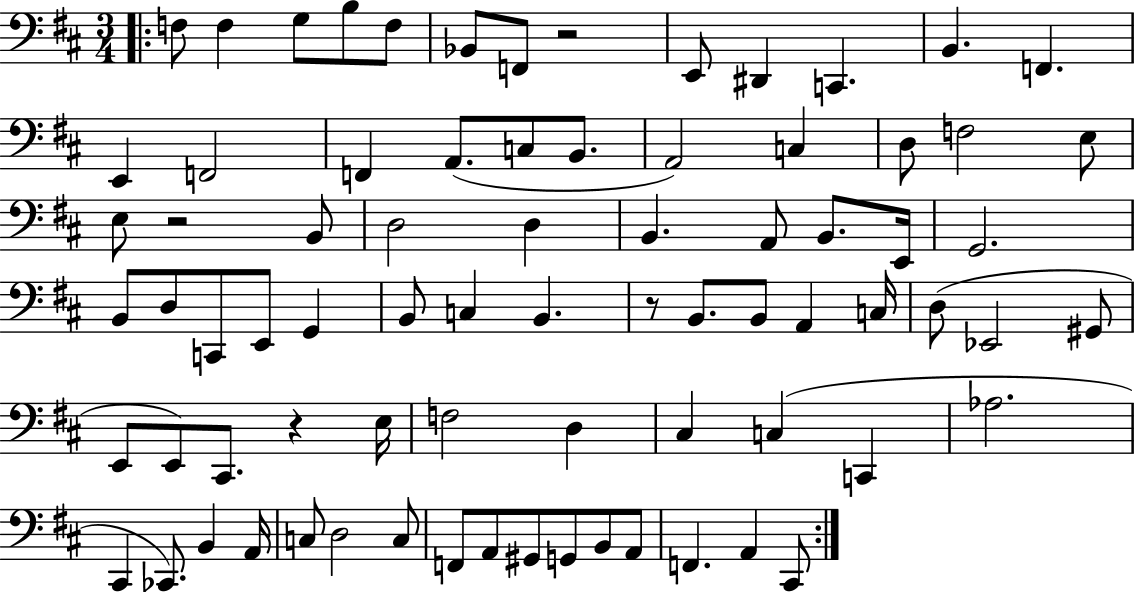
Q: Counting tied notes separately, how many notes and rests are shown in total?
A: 77